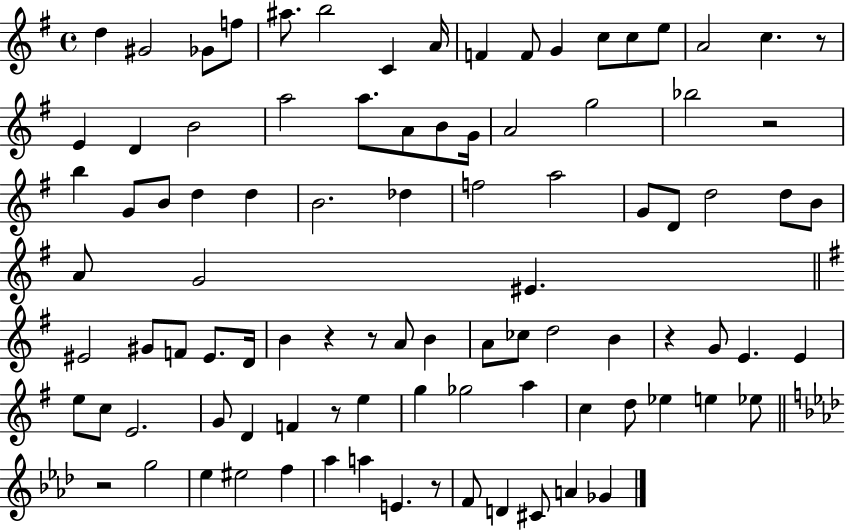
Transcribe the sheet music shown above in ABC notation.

X:1
T:
M:C
L:1/8
K:G
d2 ^G4 _G =f | ^a3/2 b4 C2 =A/2 | =F2 =F G2 c c e | A4 c3 z |
E2 D2 B4 | a4 a3/2 A B G/2 | A4 g4 | _b4 z4 |
b2 G B d2 d2 | B6 _d2 | =f4 a4 | G D d4 d B |
A G4 ^E3 ||
K:G
^E4 ^G =F ^E3/2 D/2 | B2 z2 z A B2 | A _c d4 B2 | z2 G E3 E2 |
e c E6 | G D2 =F2 z e2 | g2 _g4 a2 | c2 d _e2 =e2 _e ||
K:Ab
z4 g4 | e2 ^e4 f2 | a2 =a2 =E3 z | F =D2 ^C =A2 _G2 |]